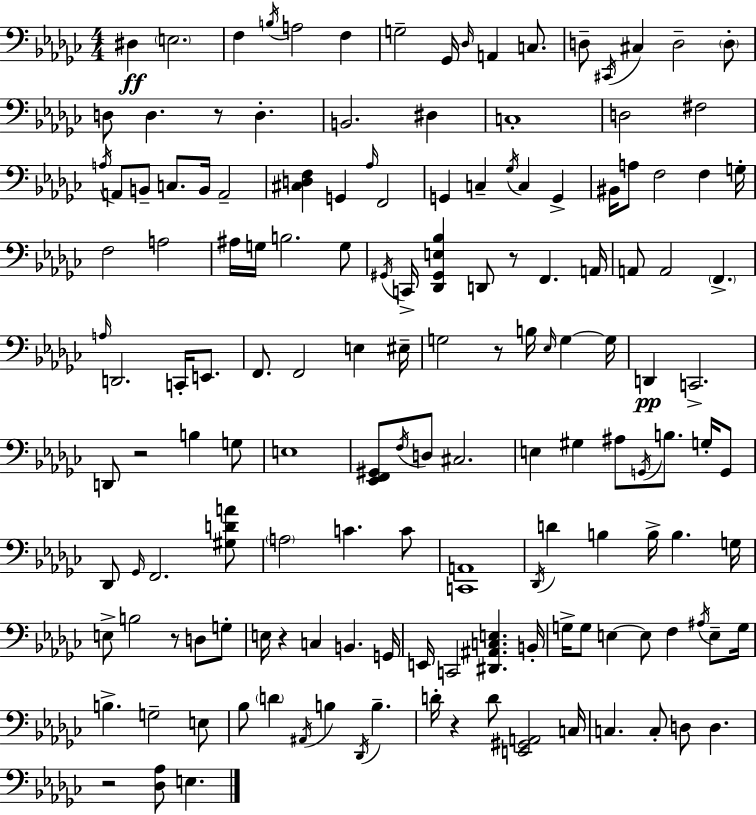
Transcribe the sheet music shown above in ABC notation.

X:1
T:
M:4/4
L:1/8
K:Ebm clef=bass
!ff!^D,2 =E,6 | F,2 {/=B,/2} =A,4 F,2 | !tenuto!=G,4 _G,,/2 {D,/2} =A,,2 =C,3/2 | !tenuto!=D, {/^C,,/2} ^C,2 !tenuto!=D,4 .=D, |
=D, =D,3 z .=D,3 | =B,,6 ^D,2 | .=C,8 | =D,4 ^F,4 |
{/=A,/2} =A,, !tenuto!=B,, =C,3/2 =B,,/2 !tenuto!=A,,4 | [^C,=D,F,]2 =G,,2 {A,/2} F,,4 | =G,,2 !tenuto!=C,2 {/_G,/2} =C,2 !accent!=G,,2 | ^B,,/2 =A, F,4 F,2 .=G,/2 |
F,4 =A,4 | ^A,/2 =G,/2 =B,6 =G, | {/^G,,/2} !accent!=C,,/2 [D,,^G,,=E,B,]2 =D,, z F,,3 =A,,/2 | =A,, =A,,4 !accent!F,,3 |
{=A,/2} =D,,6 .=C,,/2 =E,,3/2 | F,,3/2 F,,4 =E,2 !tenuto!^E,/2 | =G,4 z =B,/2 {E,/2} =G,2- =G,/2 | !pp!=D,,2 !accent!=C,,6 |
=D,, z4 =B,2 =G, | =E,8 | [E,,F,,^G,,] {/F,/2} =D, ^C,6 | =E,2 ^G,2 ^A, {/=G,,/2} =B,3/2 .=G,/2 =G,, |
D,, {G,,/2} F,,6 [^G,=D=A] | =A,4 =C3 =C | [=C,,=A,,]8 | {/D,,/2} =D2 =B,2 !accent!=B,/2 =B,3 =G,/2 |
!accent!=E, =B,4 z =D, .=G, | =E,/2 z2 =C,2 =B,,3 =G,,/2 | =E,,/2 =C,,4 [^D,,^A,,=C,=E,]3 .=B,,/2 | !accent!=G,/2 =G, =E,2- =E, F,2 {/^A,/2} !tenuto!=E, =G,/2 |
!accent!=B,3 !tenuto!=G,4 =E, | B, =D2 {/^A,,/2} =B,2 {/_D,,/2} !tenuto!=B,3 | .=D/2 z2 =D [=E,,^G,,=A,,]4 =C,/2 | =C,3 .=C, =D, =D,3 |
z4 [D,A,] =E,3 |]